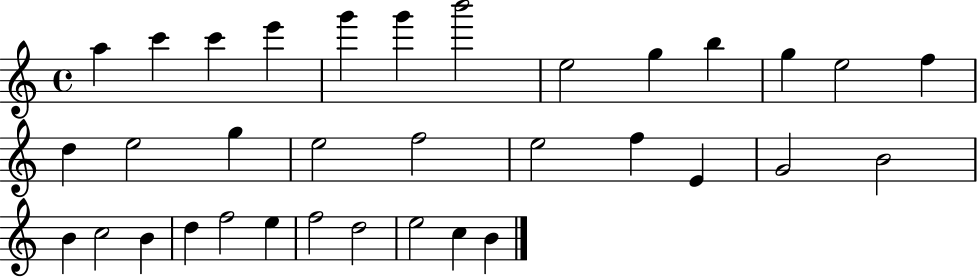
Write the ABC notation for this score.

X:1
T:
M:C
L:1/8
K:C
a2 c'2 c'2 e'2 | g'2 g'2 b'4 | e4 g2 b2 | g2 e4 f2 |
d2 e4 g2 | e4 f4 | e4 f2 E2 | G4 B4 |
B2 c4 B2 | d2 f4 e2 | f4 d4 | e4 c2 B2 |]